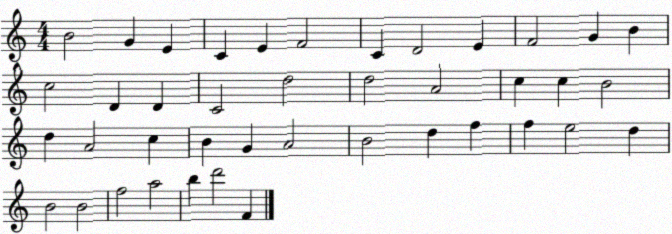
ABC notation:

X:1
T:
M:4/4
L:1/8
K:C
B4 G2 E2 | C2 E2 F4 | C2 D4 E2 | F4 G2 B2 |
c4 D2 D2 | C4 d4 | d4 A4 | c2 c2 B4 |
d2 A4 c2 | B2 G2 A4 | B4 d2 f2 | f2 e4 d2 |
B4 B4 | f4 a4 | b2 d'4 F2 |]